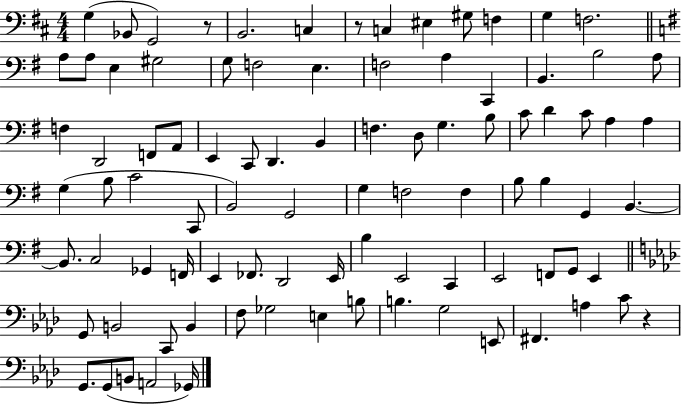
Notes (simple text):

G3/q Bb2/e G2/h R/e B2/h. C3/q R/e C3/q E#3/q G#3/e F3/q G3/q F3/h. A3/e A3/e E3/q G#3/h G3/e F3/h E3/q. F3/h A3/q C2/q B2/q. B3/h A3/e F3/q D2/h F2/e A2/e E2/q C2/e D2/q. B2/q F3/q. D3/e G3/q. B3/e C4/e D4/q C4/e A3/q A3/q G3/q B3/e C4/h C2/e B2/h G2/h G3/q F3/h F3/q B3/e B3/q G2/q B2/q. B2/e. C3/h Gb2/q F2/s E2/q Fb2/e. D2/h E2/s B3/q E2/h C2/q E2/h F2/e G2/e E2/q G2/e B2/h C2/e B2/q F3/e Gb3/h E3/q B3/e B3/q. G3/h E2/e F#2/q. A3/q C4/e R/q G2/e. G2/e B2/e A2/h Gb2/s